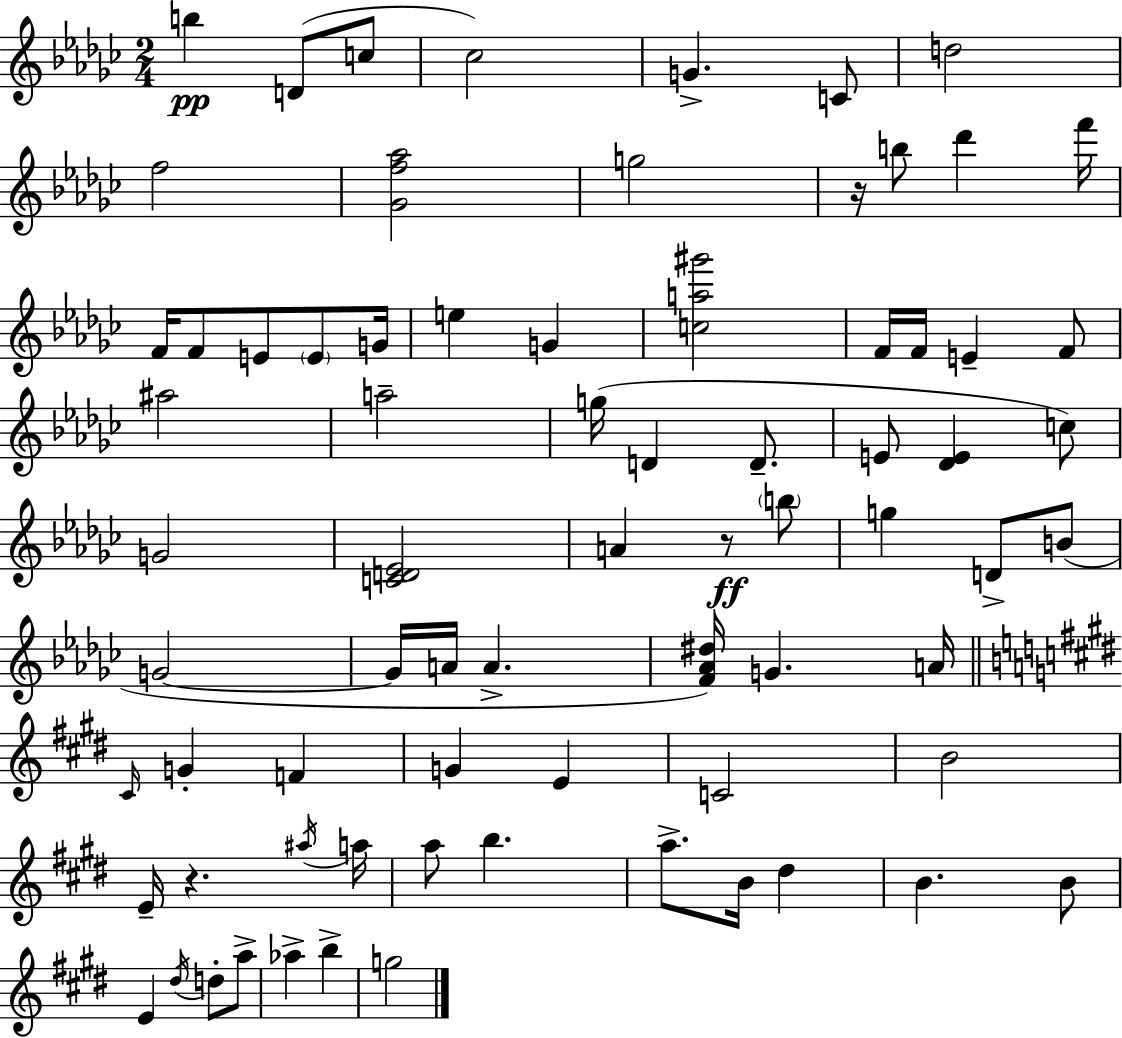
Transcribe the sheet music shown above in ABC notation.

X:1
T:
M:2/4
L:1/8
K:Ebm
!pp!=b2 (=D =c | c4) | !accent!=G3 =C | =d4 |
f4 | [Gfa]4 | =g4 | z/2 =b d'2 f'/2 |
F/2 F =E =E =G/2 | =e2 =G2 | [=c=a^g']4 | F/2 F/2 !tenuto!=E2 F |
^a4 | !tenuto!=a4 | (=g/2 =D2 !tenuto!=D3/2 | =E [D=E]2 =c) |
=G4 | [=C=DE]4 | =A2 !ff!z =b | =g2 !accent!=D (=B |
=G4- | =G/2 =A/2 !accent!=A3 | [FA^d]/2) =G3 =A/2 ||
K:E
{C/2} .=G2 =F2 | =G2 E2 | =C4 | B4 |
!tenuto!E/2 z3 {/^a/2} =a/2 | a b3 | !accent!a3/2 B/2 d2 | B3 B |
E2 {/d/2} .=d !accent!a | !accent!_a2 !accent!b2 | =g4 |]